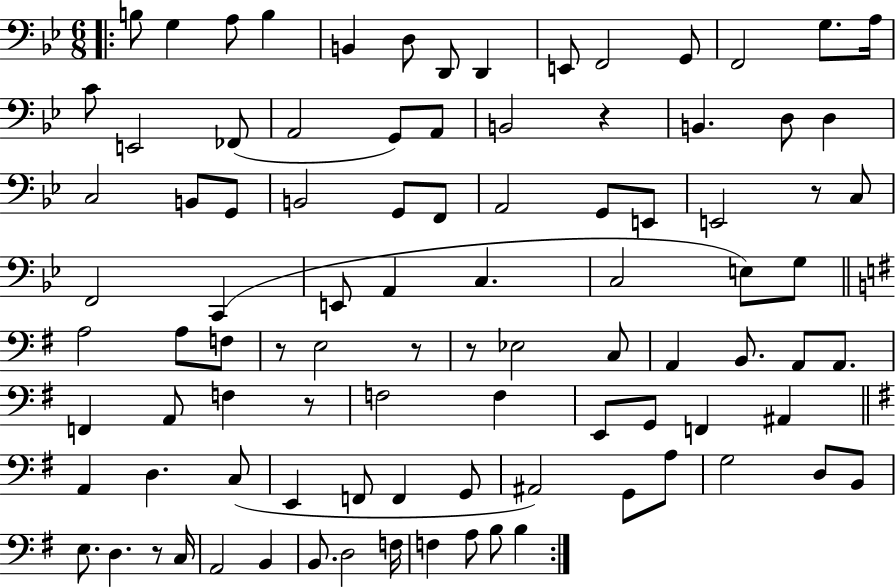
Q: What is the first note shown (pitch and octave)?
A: B3